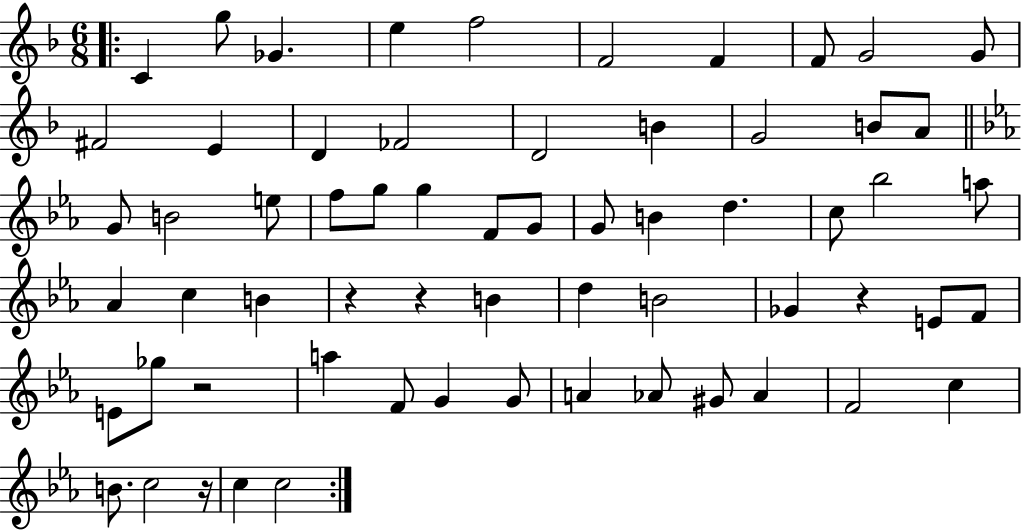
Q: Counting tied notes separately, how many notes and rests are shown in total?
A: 63